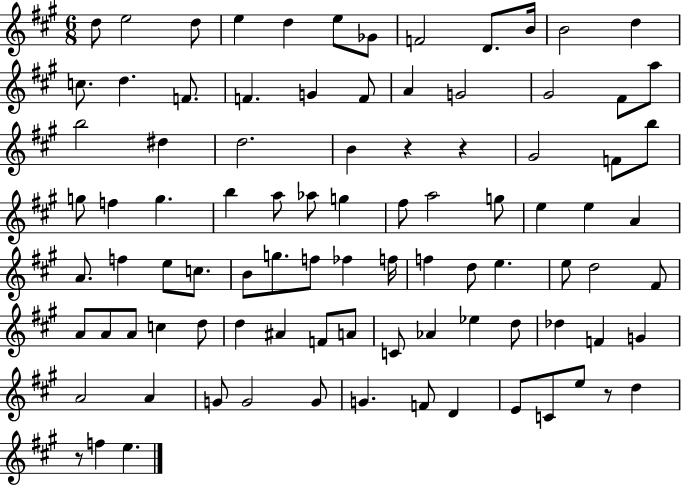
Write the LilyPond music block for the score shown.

{
  \clef treble
  \numericTimeSignature
  \time 6/8
  \key a \major
  d''8 e''2 d''8 | e''4 d''4 e''8 ges'8 | f'2 d'8. b'16 | b'2 d''4 | \break c''8. d''4. f'8. | f'4. g'4 f'8 | a'4 g'2 | gis'2 fis'8 a''8 | \break b''2 dis''4 | d''2. | b'4 r4 r4 | gis'2 f'8 b''8 | \break g''8 f''4 g''4. | b''4 a''8 aes''8 g''4 | fis''8 a''2 g''8 | e''4 e''4 a'4 | \break a'8. f''4 e''8 c''8. | b'8 g''8. f''8 fes''4 f''16 | f''4 d''8 e''4. | e''8 d''2 fis'8 | \break a'8 a'8 a'8 c''4 d''8 | d''4 ais'4 f'8 a'8 | c'8 aes'4 ees''4 d''8 | des''4 f'4 g'4 | \break a'2 a'4 | g'8 g'2 g'8 | g'4. f'8 d'4 | e'8 c'8 e''8 r8 d''4 | \break r8 f''4 e''4. | \bar "|."
}